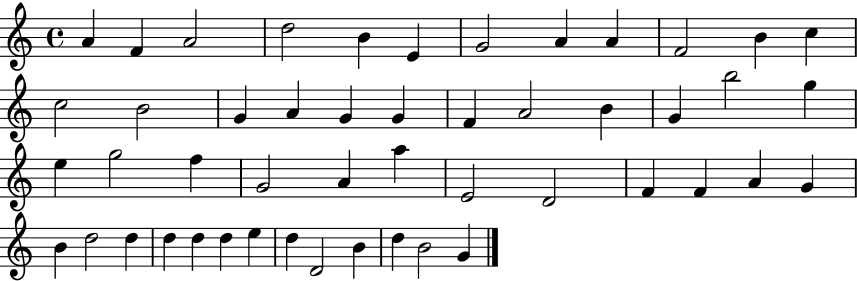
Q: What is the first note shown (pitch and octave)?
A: A4